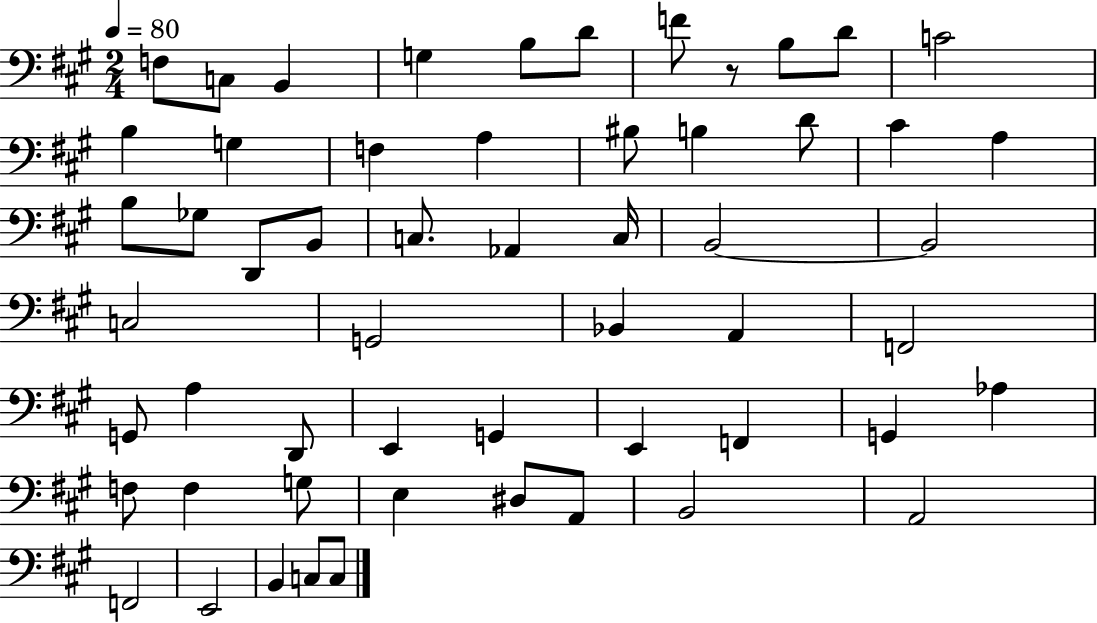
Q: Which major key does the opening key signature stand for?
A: A major